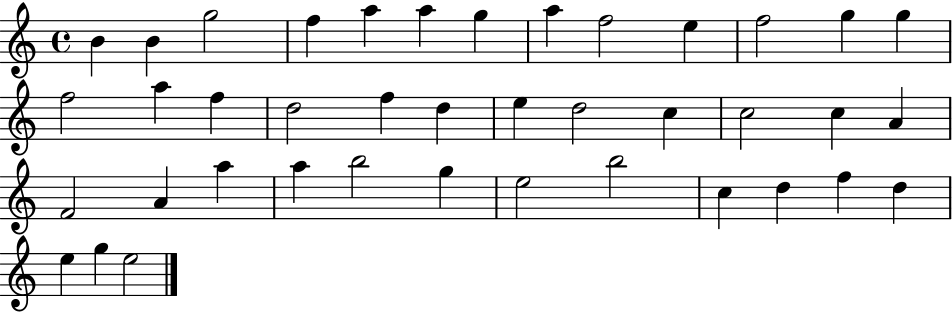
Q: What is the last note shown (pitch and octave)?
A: E5